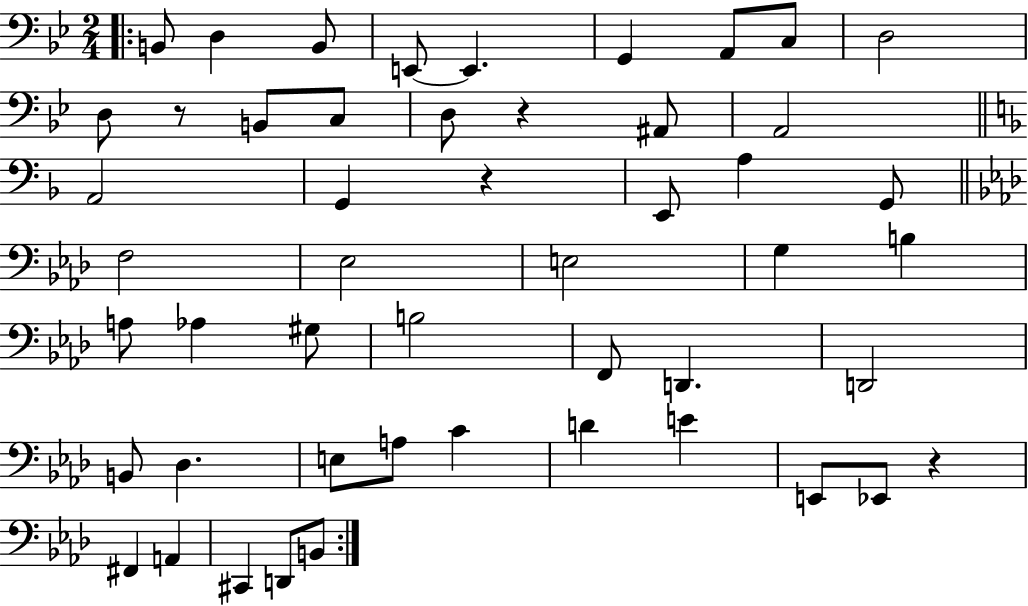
{
  \clef bass
  \numericTimeSignature
  \time 2/4
  \key bes \major
  \repeat volta 2 { \bar ".|:" b,8 d4 b,8 | e,8~ e,4. | g,4 a,8 c8 | d2 | \break d8 r8 b,8 c8 | d8 r4 ais,8 | a,2 | \bar "||" \break \key d \minor a,2 | g,4 r4 | e,8 a4 g,8 | \bar "||" \break \key aes \major f2 | ees2 | e2 | g4 b4 | \break a8 aes4 gis8 | b2 | f,8 d,4. | d,2 | \break b,8 des4. | e8 a8 c'4 | d'4 e'4 | e,8 ees,8 r4 | \break fis,4 a,4 | cis,4 d,8 b,8 | }
}